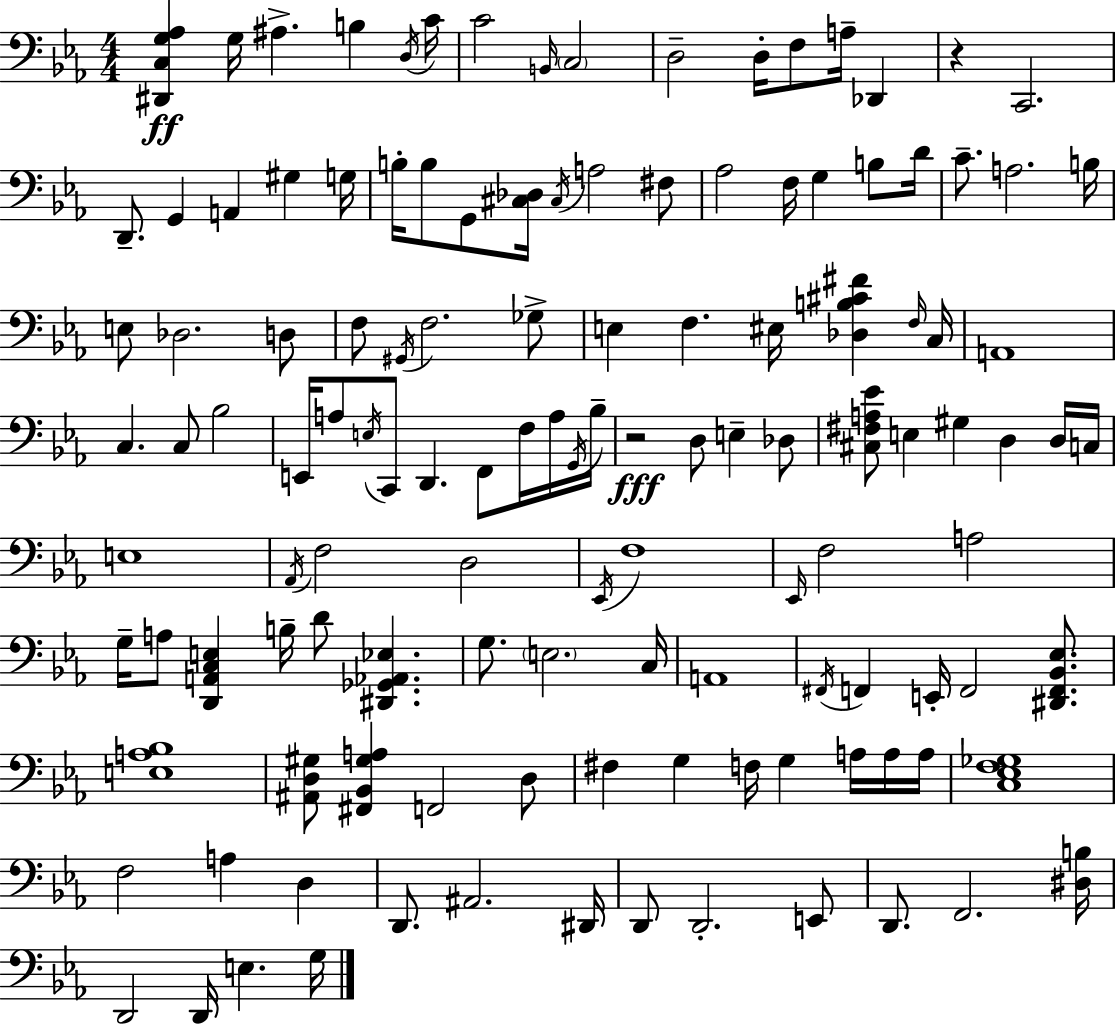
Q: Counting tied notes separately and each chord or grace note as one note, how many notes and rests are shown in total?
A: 126